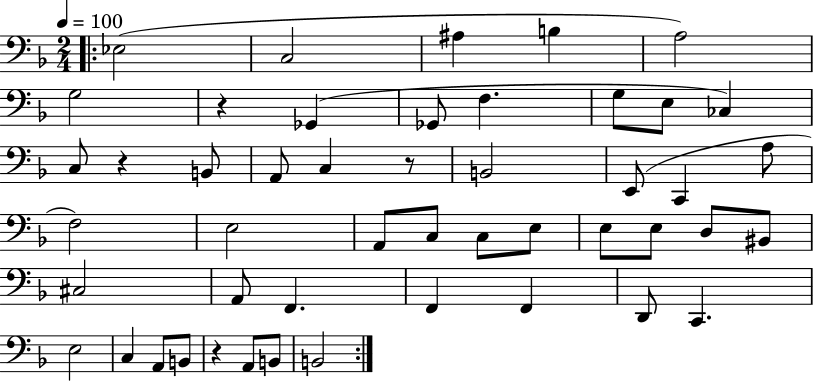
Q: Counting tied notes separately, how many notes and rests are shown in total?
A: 48